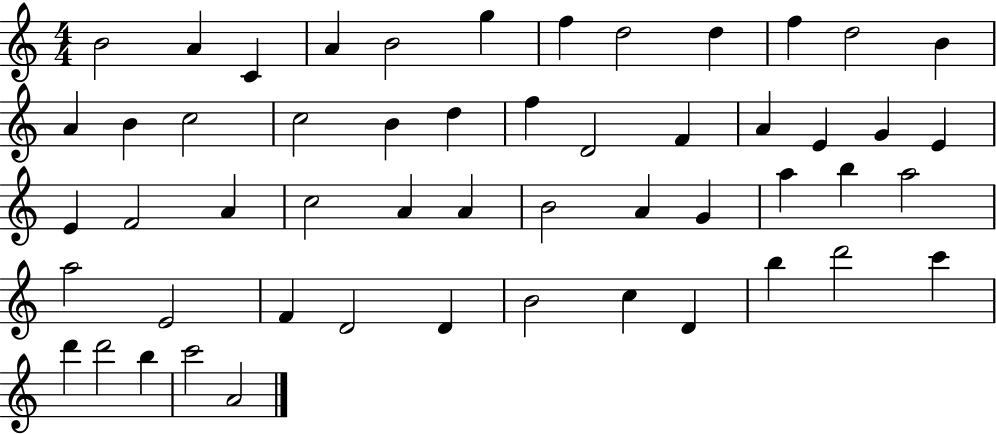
B4/h A4/q C4/q A4/q B4/h G5/q F5/q D5/h D5/q F5/q D5/h B4/q A4/q B4/q C5/h C5/h B4/q D5/q F5/q D4/h F4/q A4/q E4/q G4/q E4/q E4/q F4/h A4/q C5/h A4/q A4/q B4/h A4/q G4/q A5/q B5/q A5/h A5/h E4/h F4/q D4/h D4/q B4/h C5/q D4/q B5/q D6/h C6/q D6/q D6/h B5/q C6/h A4/h